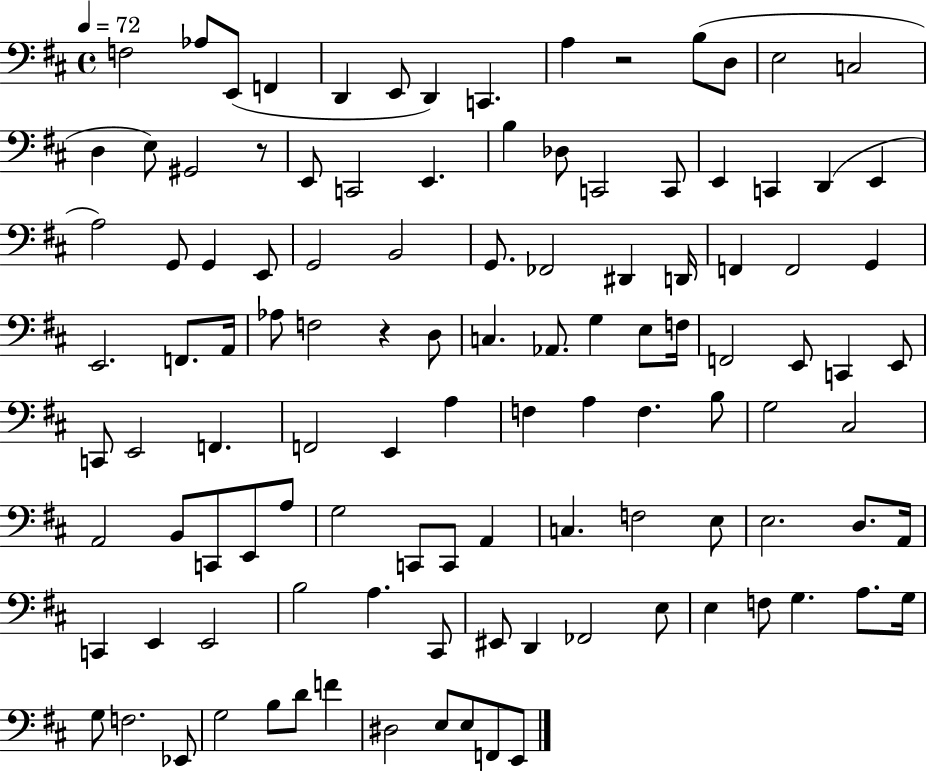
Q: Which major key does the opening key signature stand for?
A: D major